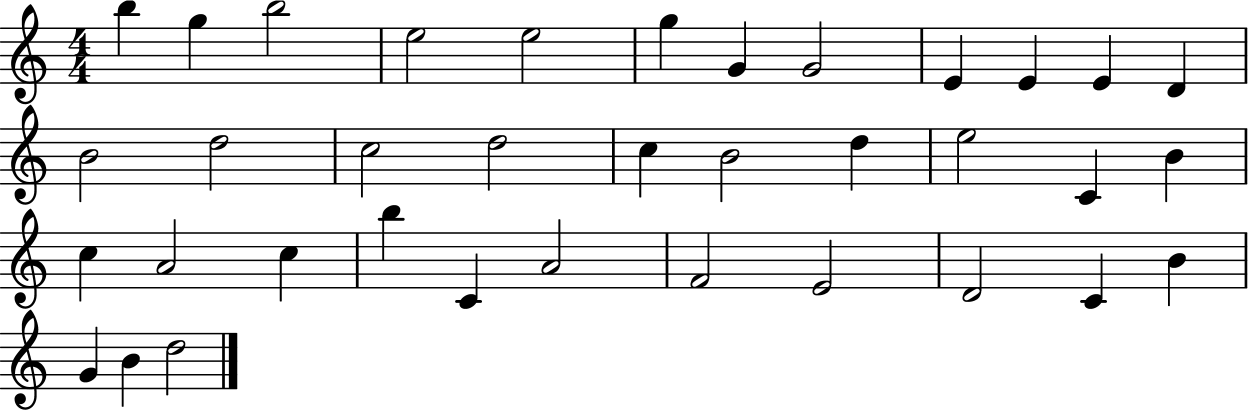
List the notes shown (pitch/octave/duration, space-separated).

B5/q G5/q B5/h E5/h E5/h G5/q G4/q G4/h E4/q E4/q E4/q D4/q B4/h D5/h C5/h D5/h C5/q B4/h D5/q E5/h C4/q B4/q C5/q A4/h C5/q B5/q C4/q A4/h F4/h E4/h D4/h C4/q B4/q G4/q B4/q D5/h